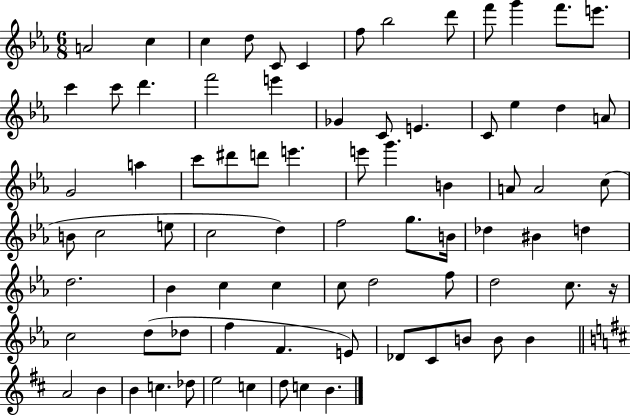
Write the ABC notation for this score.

X:1
T:
M:6/8
L:1/8
K:Eb
=A4 c2 | c2 d C C2 | f b4 d' | f' g'2 f'3/2 =e'3/2 |
c'2 c' d'3 | f'4 =e'2 | _G2 C =E3 | C e2 d2 =A |
G4 =a2 | c' ^d' =d' =e'3 | =e' g'3 =B2 | =A =A4 (c |
=B c4 =e | c4 d2) | f4 g3/2 =B/2 | _d2 ^B2 =d2 |
d6 | B2 c2 c2 | c d4 f | d4 c3/2 z/2 |
c4 (d _d | f2 F3 =E) | _D C =B =B =B2 ||
K:D
A4 B2 | B2 =c3 _d | e4 =c2 | d =c2 B3 |]